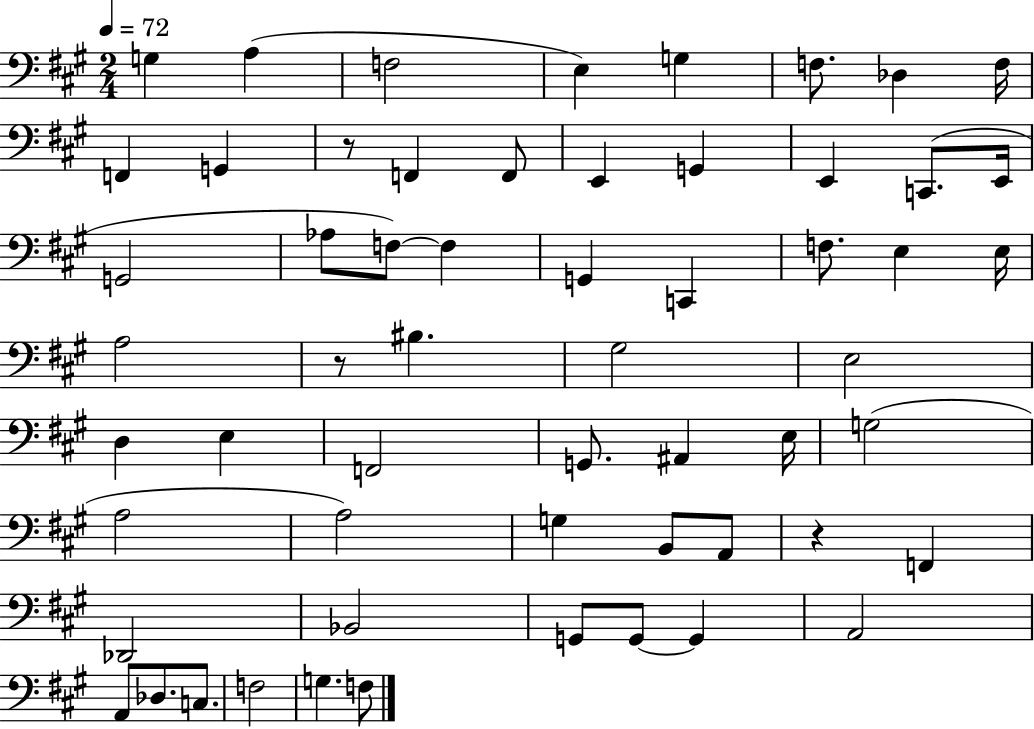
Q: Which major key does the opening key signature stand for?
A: A major